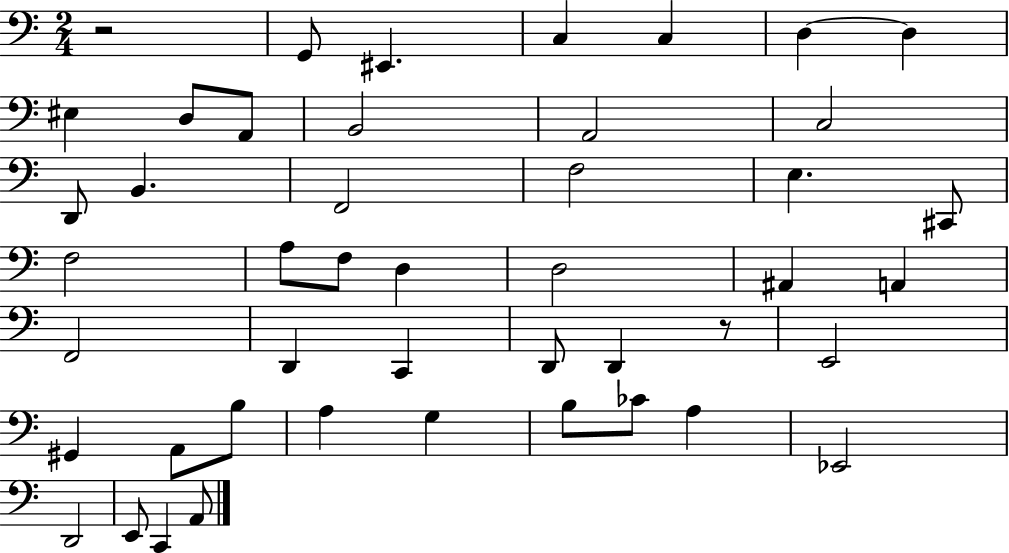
X:1
T:
M:2/4
L:1/8
K:C clef=bass
z4 | G,, ^E,,3 | C,2 C,2 | D,2- D,2 |
^E,2 D, A,, | B,,4 | A,,4 | C,4 |
D,, B,,3 | F,,4 | F,4 | E,3 ^C,, |
F,4 | A, F, D,2 | D,4 | ^A,,2 =A,,2 |
F,,4 | D,,2 C,,2 | D,, D,,2 z | E,,4 |
^G,,2 A,, B, | A,2 G,2 | B, _C A,2 | _E,,4 |
D,,4 | E,, C,,2 A,, |]